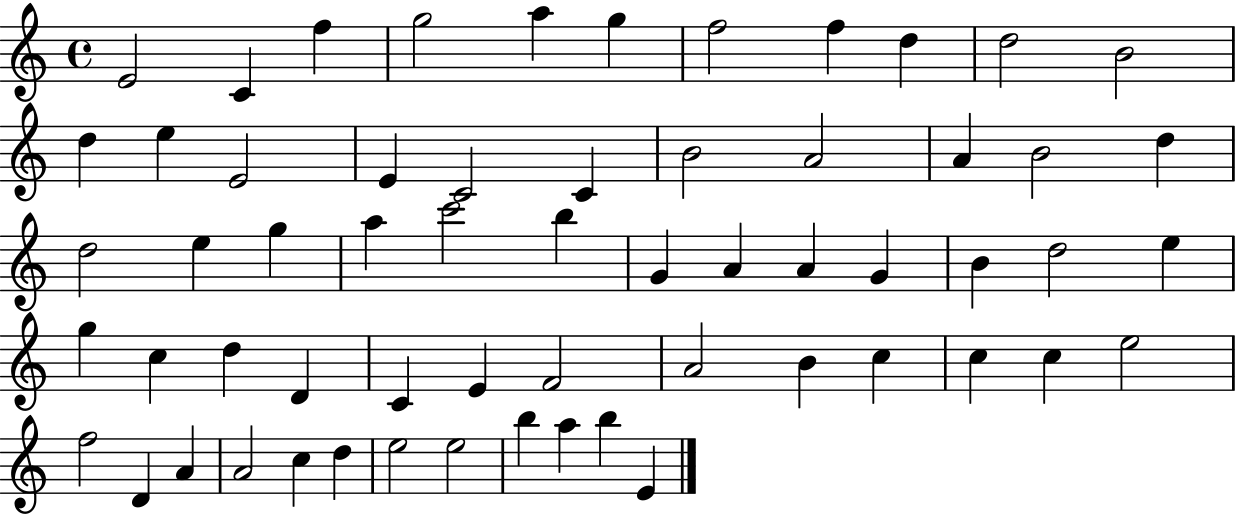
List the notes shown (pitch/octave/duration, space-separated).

E4/h C4/q F5/q G5/h A5/q G5/q F5/h F5/q D5/q D5/h B4/h D5/q E5/q E4/h E4/q C4/h C4/q B4/h A4/h A4/q B4/h D5/q D5/h E5/q G5/q A5/q C6/h B5/q G4/q A4/q A4/q G4/q B4/q D5/h E5/q G5/q C5/q D5/q D4/q C4/q E4/q F4/h A4/h B4/q C5/q C5/q C5/q E5/h F5/h D4/q A4/q A4/h C5/q D5/q E5/h E5/h B5/q A5/q B5/q E4/q